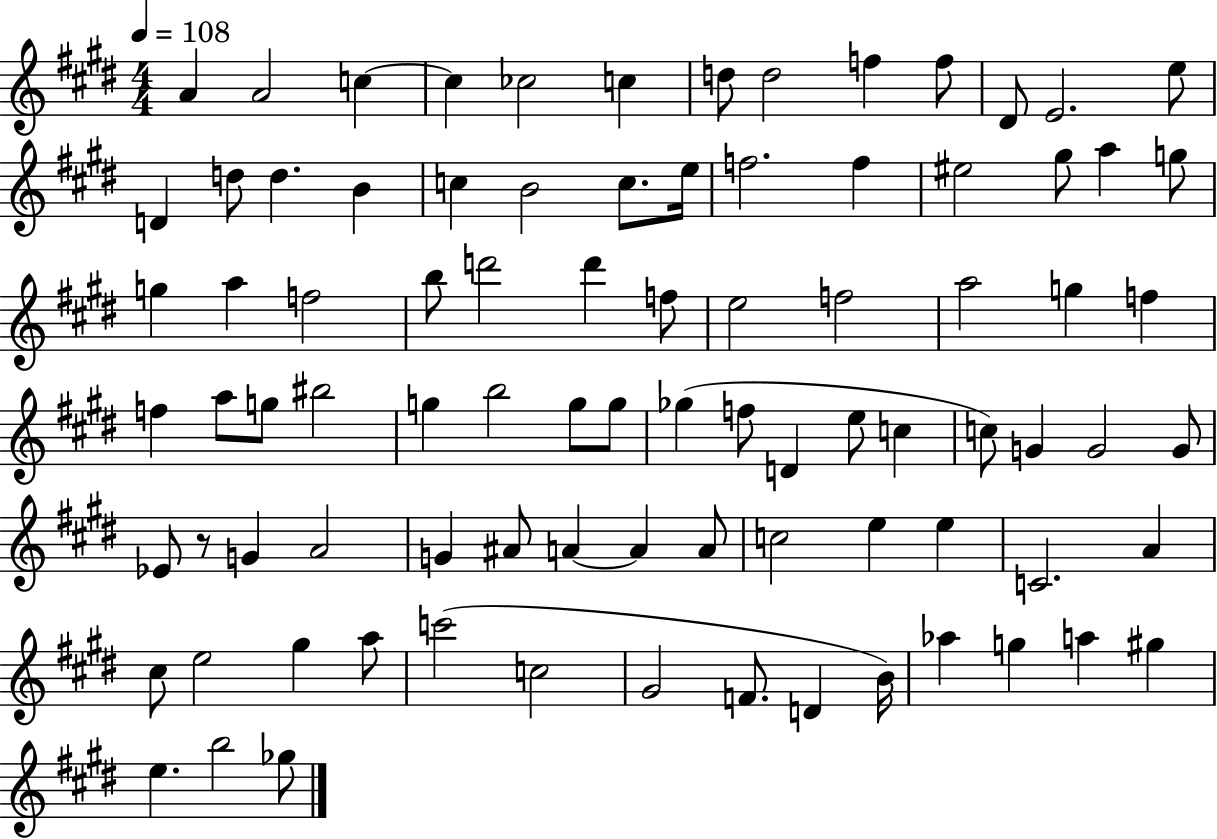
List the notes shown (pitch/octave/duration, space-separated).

A4/q A4/h C5/q C5/q Cb5/h C5/q D5/e D5/h F5/q F5/e D#4/e E4/h. E5/e D4/q D5/e D5/q. B4/q C5/q B4/h C5/e. E5/s F5/h. F5/q E#5/h G#5/e A5/q G5/e G5/q A5/q F5/h B5/e D6/h D6/q F5/e E5/h F5/h A5/h G5/q F5/q F5/q A5/e G5/e B#5/h G5/q B5/h G5/e G5/e Gb5/q F5/e D4/q E5/e C5/q C5/e G4/q G4/h G4/e Eb4/e R/e G4/q A4/h G4/q A#4/e A4/q A4/q A4/e C5/h E5/q E5/q C4/h. A4/q C#5/e E5/h G#5/q A5/e C6/h C5/h G#4/h F4/e. D4/q B4/s Ab5/q G5/q A5/q G#5/q E5/q. B5/h Gb5/e